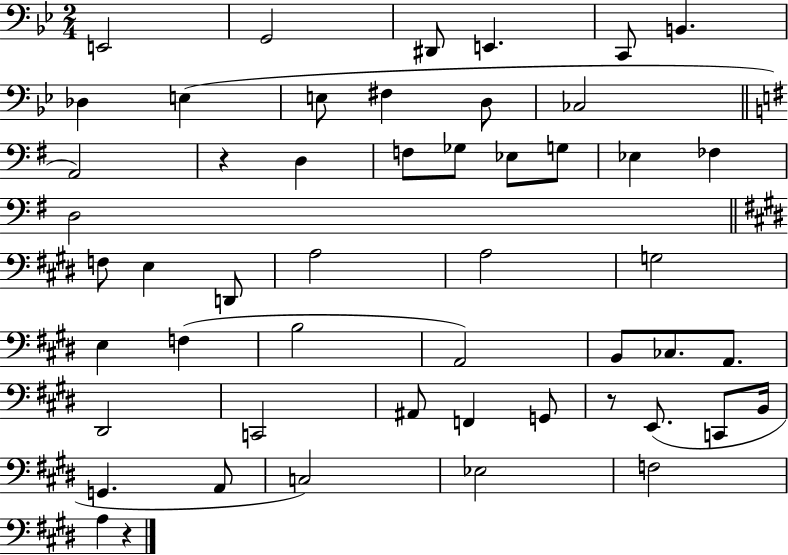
E2/h G2/h D#2/e E2/q. C2/e B2/q. Db3/q E3/q E3/e F#3/q D3/e Cb3/h A2/h R/q D3/q F3/e Gb3/e Eb3/e G3/e Eb3/q Fb3/q D3/h F3/e E3/q D2/e A3/h A3/h G3/h E3/q F3/q B3/h A2/h B2/e Cb3/e. A2/e. D#2/h C2/h A#2/e F2/q G2/e R/e E2/e. C2/e B2/s G2/q. A2/e C3/h Eb3/h F3/h A3/q R/q